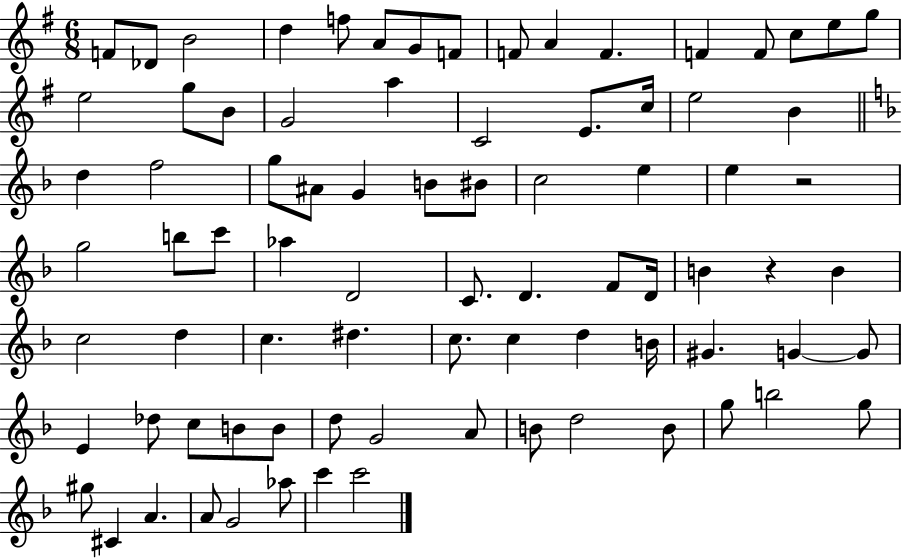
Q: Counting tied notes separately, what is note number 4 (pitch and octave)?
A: D5